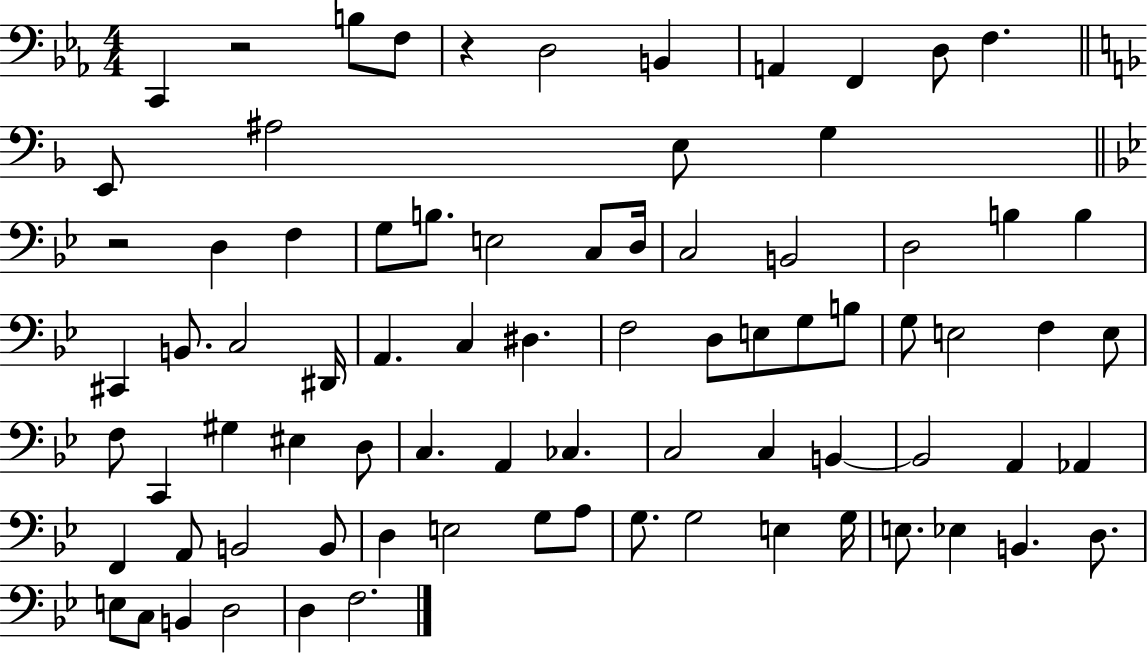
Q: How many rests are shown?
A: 3